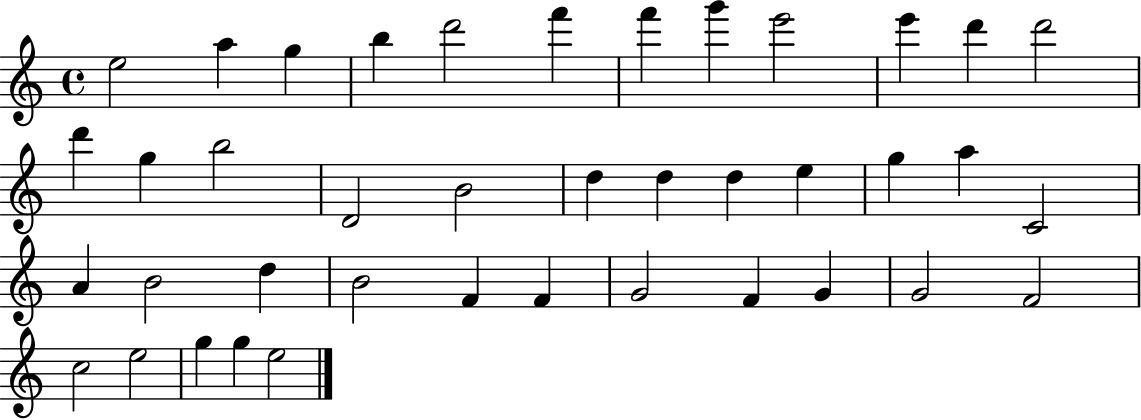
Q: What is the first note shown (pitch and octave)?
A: E5